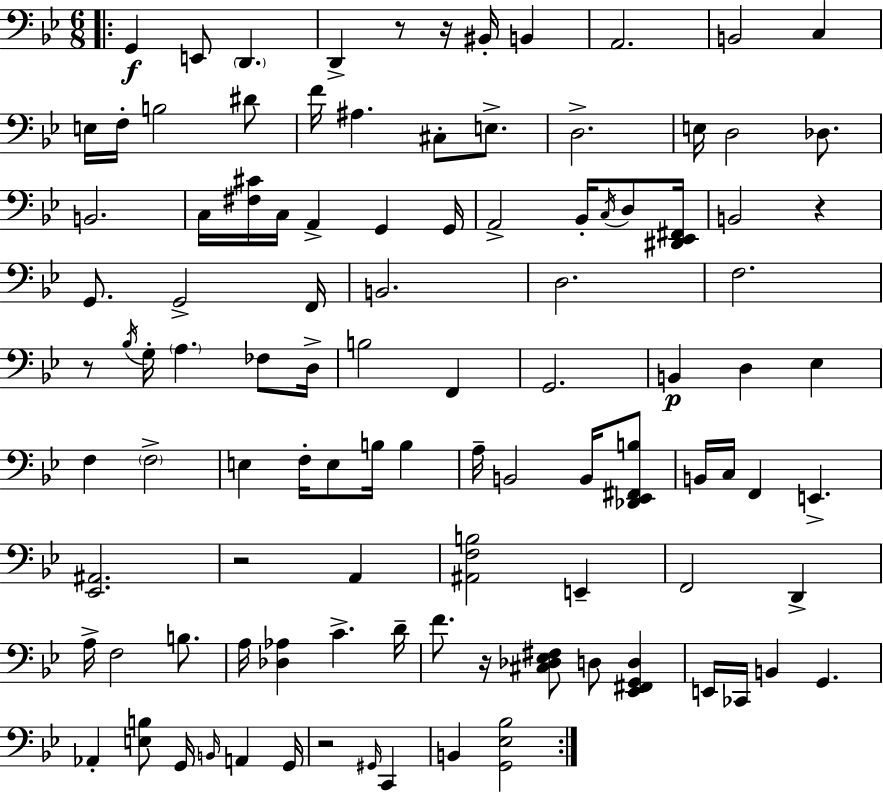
{
  \clef bass
  \numericTimeSignature
  \time 6/8
  \key g \minor
  \repeat volta 2 { \bar ".|:" g,4\f e,8 \parenthesize d,4. | d,4-> r8 r16 bis,16-. b,4 | a,2. | b,2 c4 | \break e16 f16-. b2 dis'8 | f'16 ais4. cis8-. e8.-> | d2.-> | e16 d2 des8. | \break b,2. | c16 <fis cis'>16 c16 a,4-> g,4 g,16 | a,2-> bes,16-. \acciaccatura { c16 } d8 <dis, ees, fis,>16 | b,2 r4 | \break g,8. g,2-> f,16 | b,2. | d2. | f2. | \break r8 \acciaccatura { bes16 } g16-. \parenthesize a4. fes8 d16-> | b2 f,4 | g,2. | b,4\p d4 ees4 | \break f4 \parenthesize f2-> | e4 f16-. e8 b16 b4 | a16-- b,2 b,16 <des, ees, fis, b>8 | b,16 c16 f,4 e,4.-> | \break <ees, ais,>2. | r2 a,4 | <ais, f b>2 e,4-- | f,2 d,4-> | \break a16-> f2 b8. | a16 <des aes>4 c'4.-> d'16-- | f'8. r16 <cis des ees fis>8 d8 <ees, fis, g, d>4 | e,16 ces,16 b,4 g,4. | \break aes,4-. <e b>8 g,16 \grace { b,16 } a,4 g,16 | r2 \grace { gis,16 } c,4 | b,4 <g, ees bes>2 | }
}